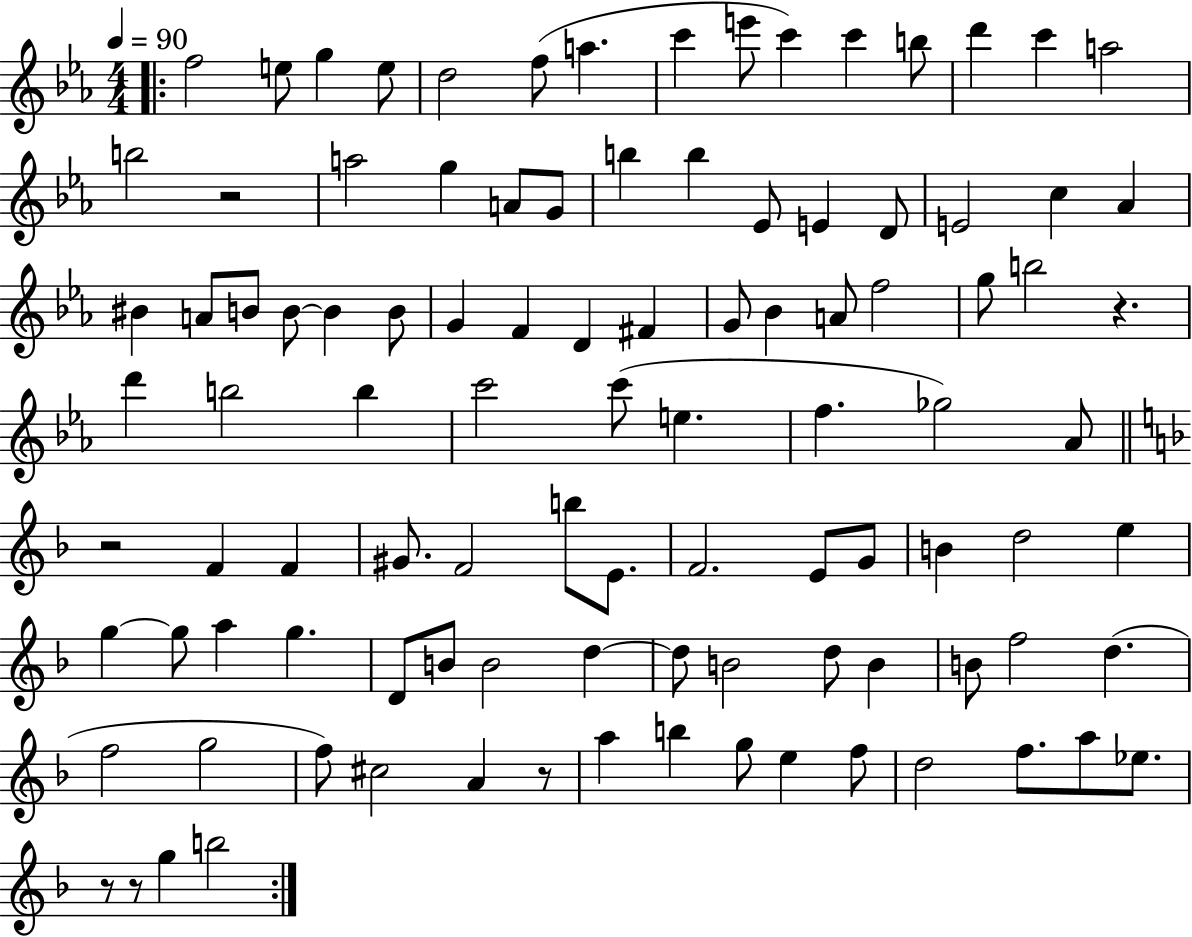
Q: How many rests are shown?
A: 6